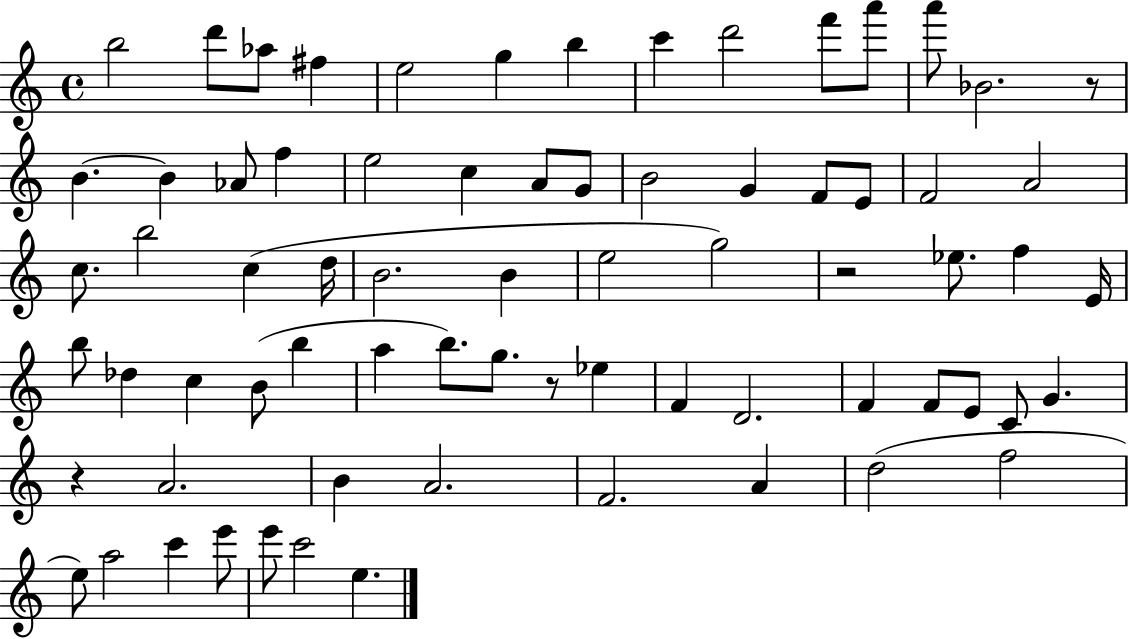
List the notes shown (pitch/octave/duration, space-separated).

B5/h D6/e Ab5/e F#5/q E5/h G5/q B5/q C6/q D6/h F6/e A6/e A6/e Bb4/h. R/e B4/q. B4/q Ab4/e F5/q E5/h C5/q A4/e G4/e B4/h G4/q F4/e E4/e F4/h A4/h C5/e. B5/h C5/q D5/s B4/h. B4/q E5/h G5/h R/h Eb5/e. F5/q E4/s B5/e Db5/q C5/q B4/e B5/q A5/q B5/e. G5/e. R/e Eb5/q F4/q D4/h. F4/q F4/e E4/e C4/e G4/q. R/q A4/h. B4/q A4/h. F4/h. A4/q D5/h F5/h E5/e A5/h C6/q E6/e E6/e C6/h E5/q.